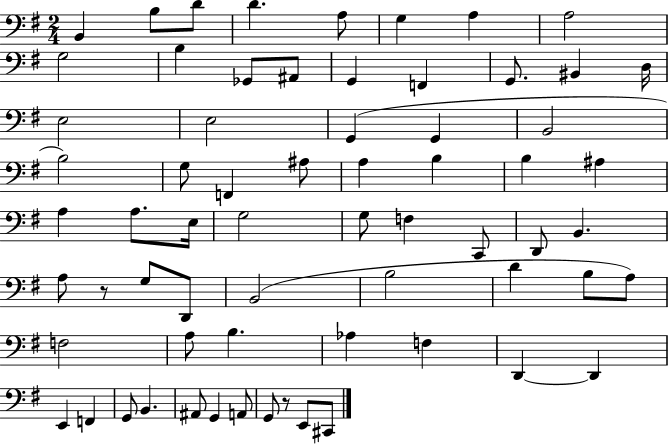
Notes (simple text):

B2/q B3/e D4/e D4/q. A3/e G3/q A3/q A3/h G3/h B3/q Gb2/e A#2/e G2/q F2/q G2/e. B#2/q D3/s E3/h E3/h G2/q G2/q B2/h B3/h G3/e F2/q A#3/e A3/q B3/q B3/q A#3/q A3/q A3/e. E3/s G3/h G3/e F3/q C2/e D2/e B2/q. A3/e R/e G3/e D2/e B2/h B3/h D4/q B3/e A3/e F3/h A3/e B3/q. Ab3/q F3/q D2/q D2/q E2/q F2/q G2/e B2/q. A#2/e G2/q A2/e G2/e R/e E2/e C#2/e